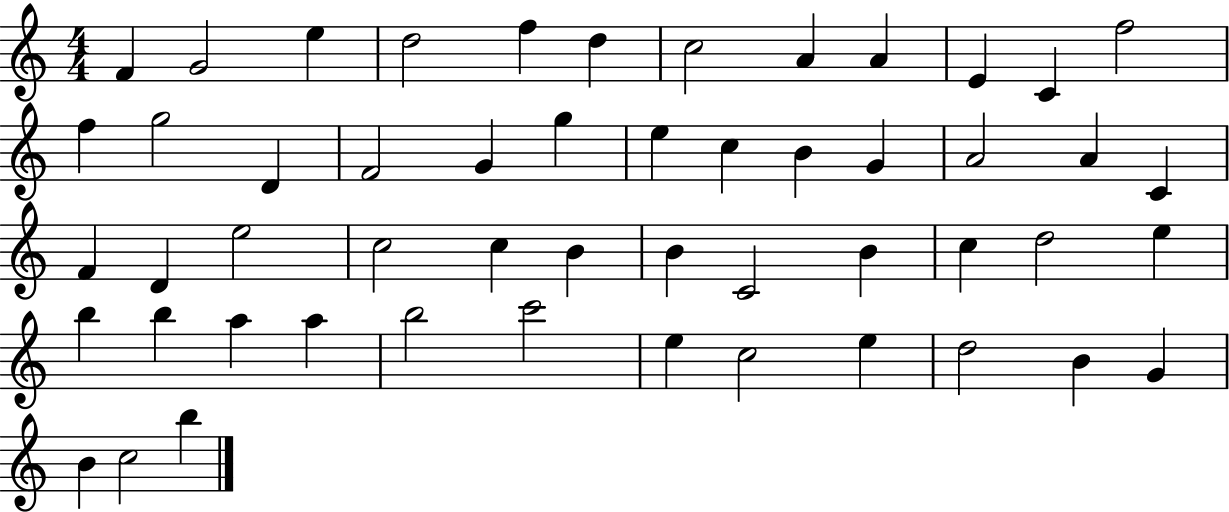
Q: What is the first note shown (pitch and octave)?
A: F4